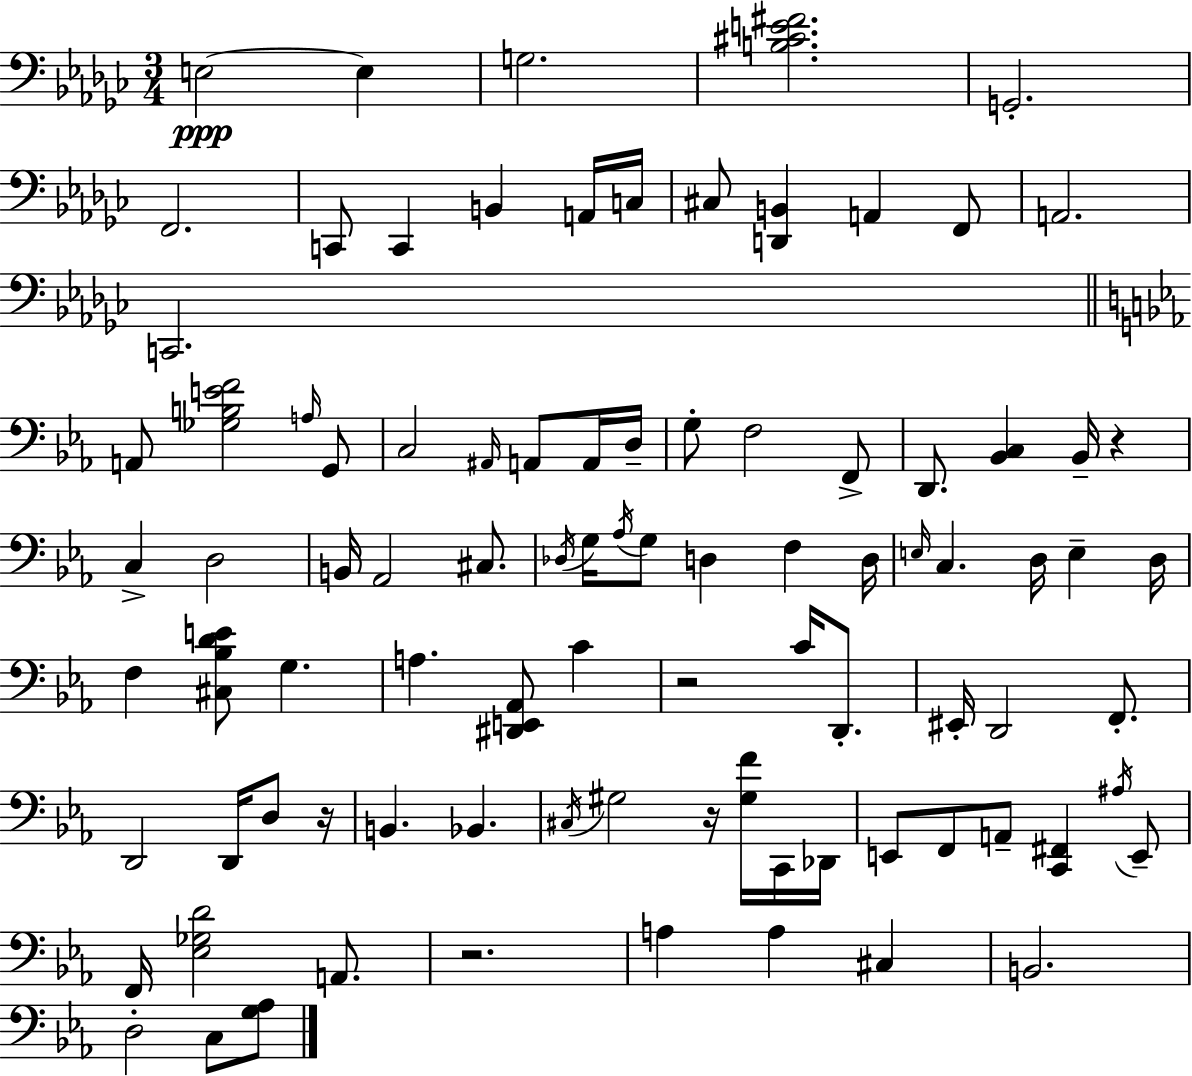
E3/h E3/q G3/h. [B3,C#4,E4,F#4]/h. G2/h. F2/h. C2/e C2/q B2/q A2/s C3/s C#3/e [D2,B2]/q A2/q F2/e A2/h. C2/h. A2/e [Gb3,B3,E4,F4]/h {A3/s} G2/e C3/h {A#2/s} A2/e A2/s D3/s G3/e F3/h F2/e D2/e. [Bb2,C3]/q Bb2/s R/q C3/q D3/h B2/s Ab2/h C#3/e. {Db3/s} G3/s {Ab3/s} G3/e D3/q F3/q D3/s {E3/s} C3/q. D3/s E3/q D3/s F3/q [C#3,Bb3,D4,E4]/e G3/q. A3/q. [D#2,E2,Ab2]/e C4/q R/h C4/s D2/e. E#2/s D2/h F2/e. D2/h D2/s D3/e R/s B2/q. Bb2/q. {C#3/s} G#3/h R/s [G#3,F4]/s C2/s Db2/s E2/e F2/e A2/e [C2,F#2]/q {A#3/s} E2/e F2/s [Eb3,Gb3,D4]/h A2/e. R/h. A3/q A3/q C#3/q B2/h. D3/h C3/e [G3,Ab3]/e